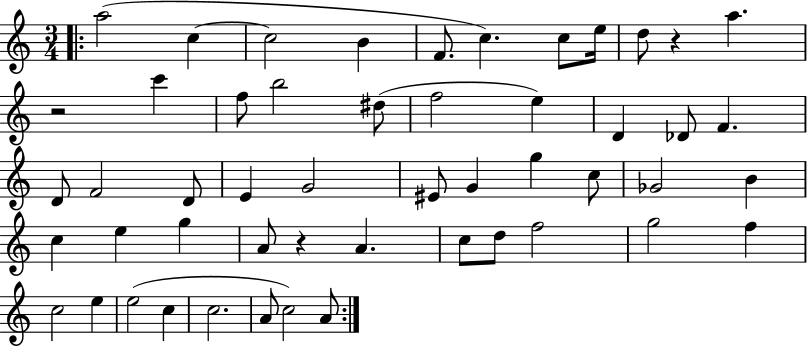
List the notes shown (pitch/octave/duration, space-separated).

A5/h C5/q C5/h B4/q F4/e. C5/q. C5/e E5/s D5/e R/q A5/q. R/h C6/q F5/e B5/h D#5/e F5/h E5/q D4/q Db4/e F4/q. D4/e F4/h D4/e E4/q G4/h E#4/e G4/q G5/q C5/e Gb4/h B4/q C5/q E5/q G5/q A4/e R/q A4/q. C5/e D5/e F5/h G5/h F5/q C5/h E5/q E5/h C5/q C5/h. A4/e C5/h A4/e